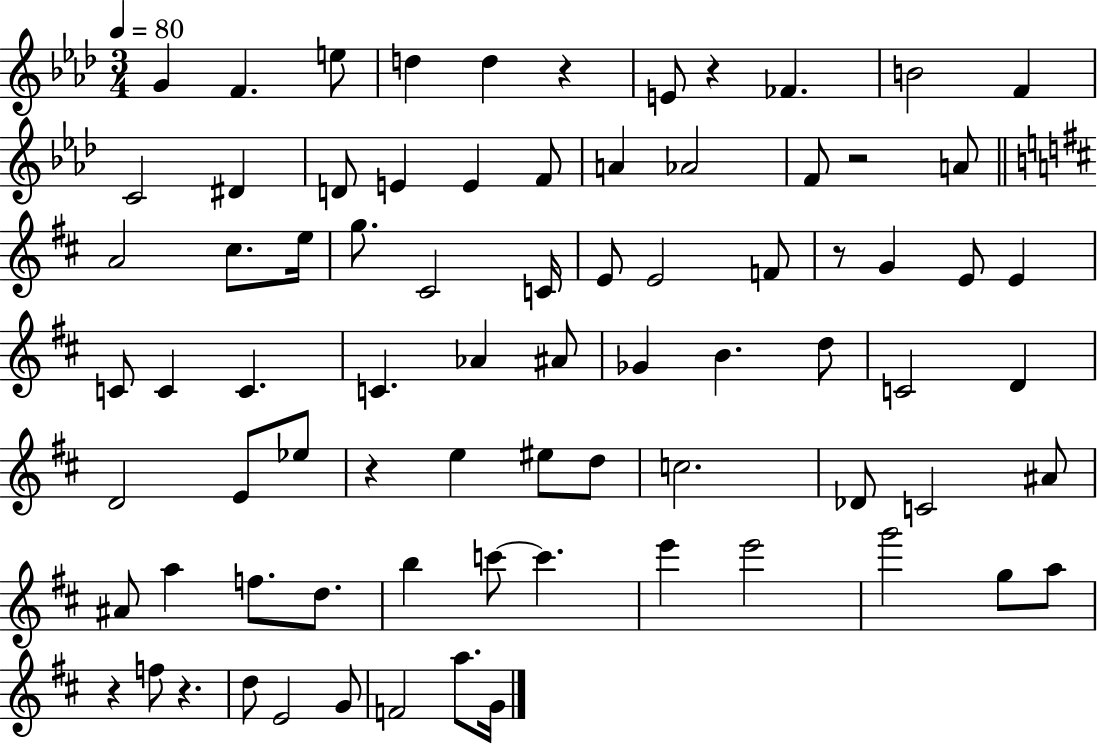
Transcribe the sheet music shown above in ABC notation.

X:1
T:
M:3/4
L:1/8
Q:1/4=80
K:Ab
G2 F3 =e | =d2 =d2 z2 | =E z2 _F3 | =B4 F2 |
C4 ^D2 | =D =E2 =E2 F | =A2 _A4 | F z4 =A ||
K:D
A4 c3/2 e/2 | g3/2 C4 =C/2 | E E4 =F | z G2 E E2 |
=C =C2 =C3 | =C3 _A2 ^A | _G2 B3 d | =C4 D2 |
D4 E _e | z2 e2 ^e d | =c6 | _D =C4 ^A |
^A =a2 =f3/2 d3/2 | b2 =c'- =c'3 | e'2 e'4 | g'4 g a |
z2 =f z3 | d E4 G | =F4 a3/2 G/2 |]